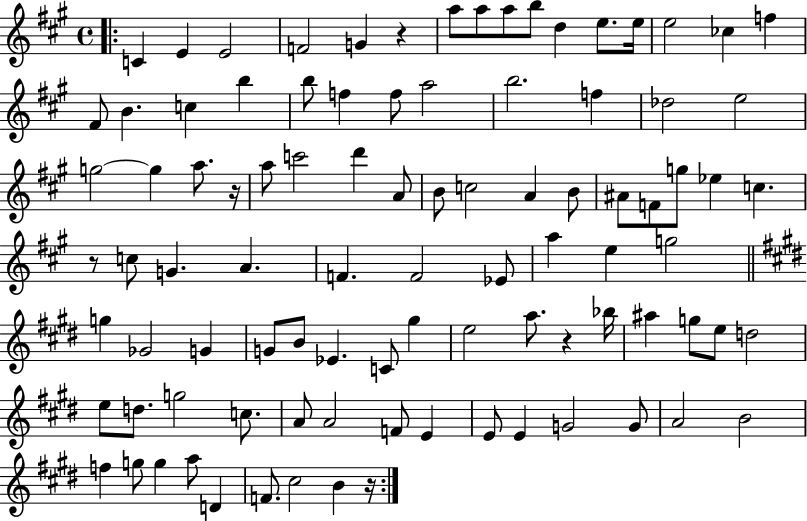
{
  \clef treble
  \time 4/4
  \defaultTimeSignature
  \key a \major
  \repeat volta 2 { \bar ".|:" c'4 e'4 e'2 | f'2 g'4 r4 | a''8 a''8 a''8 b''8 d''4 e''8. e''16 | e''2 ces''4 f''4 | \break fis'8 b'4. c''4 b''4 | b''8 f''4 f''8 a''2 | b''2. f''4 | des''2 e''2 | \break g''2~ g''4 a''8. r16 | a''8 c'''2 d'''4 a'8 | b'8 c''2 a'4 b'8 | ais'8 f'8 g''8 ees''4 c''4. | \break r8 c''8 g'4. a'4. | f'4. f'2 ees'8 | a''4 e''4 g''2 | \bar "||" \break \key e \major g''4 ges'2 g'4 | g'8 b'8 ees'4. c'8 gis''4 | e''2 a''8. r4 bes''16 | ais''4 g''8 e''8 d''2 | \break e''8 d''8. g''2 c''8. | a'8 a'2 f'8 e'4 | e'8 e'4 g'2 g'8 | a'2 b'2 | \break f''4 g''8 g''4 a''8 d'4 | f'8. cis''2 b'4 r16 | }
}